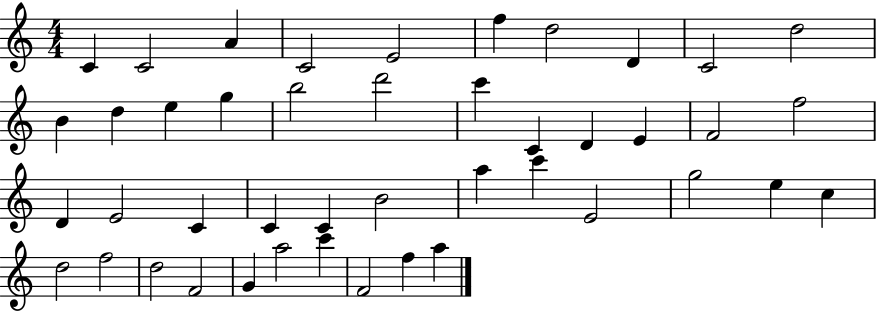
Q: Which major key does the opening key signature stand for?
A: C major